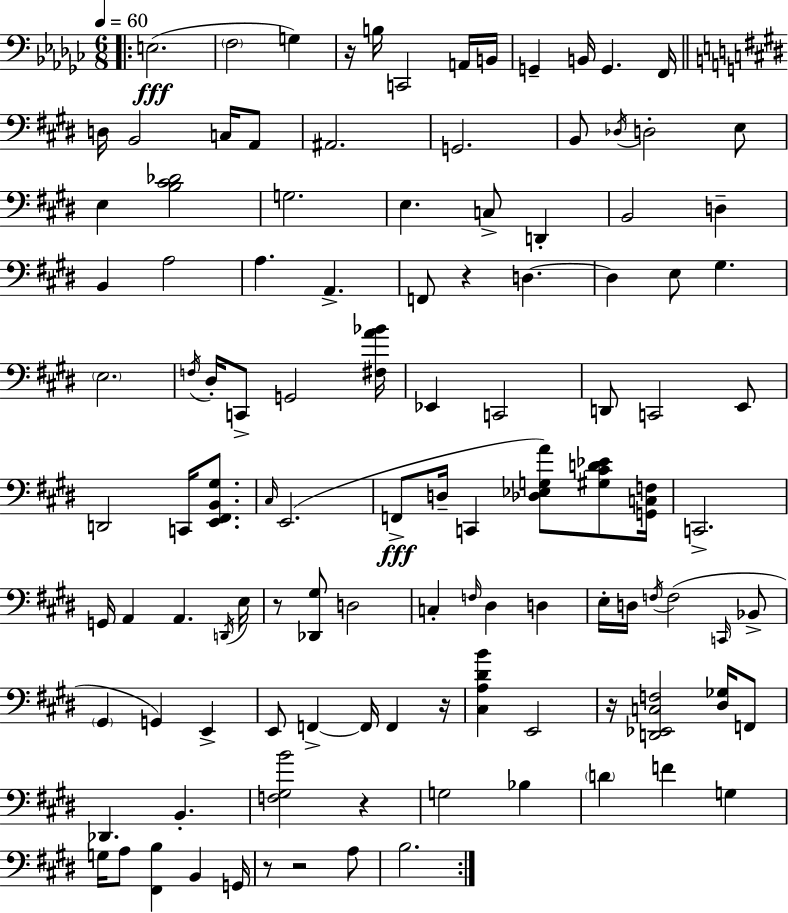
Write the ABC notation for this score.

X:1
T:
M:6/8
L:1/8
Q:1/4=60
K:Ebm clef=bass
|: (!fff!=E,6 | F,4 =G,2) | z/2 =B,/2 =C,,4 =A,,/2 =B,,/2 | !tenuto!=G,,2 =B,,/2 =G,,3 F,,/2 ||
K:E clef=bass
=D,/2 B,,4 =C,/2 A,, | ^A,,6 | =G,,6 | B,, {/_D,/2} .=D,4 E, |
E,2 [B,C_D]4 | =G,6 | E,3 !accent!=C, .=D,,2 | B,,4 !tenuto!=D,2 |
B,,2 A,4 | A,3 !accent!A,,3 | =F,, z2 =D,3- | =D,2 E, G,3 |
E,6 | {/=F,/2} .D,/2 !accent!=C,, =G,,4 [^F,A_B]/2 | _E,,2 =C,,4 | =D,, =C,,4 E,, |
=D,,4 =C,,/2 [E,,F,,B,,G,]3/2 | {C,/2} (E,,6 | !fff!!accent!=F,, !tenuto!=D,/2 =C,,2 [_D,_E,=G,A]) [^G,^C=D_E] [=G,,=C,=F,]/2 | !accent!=C,,6 |
=G,,/2 A,,2 A,,3 {/=D,,/2} E,/2 | z [_D,,G,] =D,4 | .=C,2 {=F,/2} D,2 =D,2 | .E,/2 =D,/2 {/=F,/2} (=F,4 {=C,,/2} !accent!_B,, |
G,,2 =G,,2) !accent!E,,2 | E,, !accent!=F,,2- =F,,/2 =F,,2 z/2 | [C,A,DB]2 E,,4 | z/2 [=D,,_E,,=C,=F,]4 [^D,_G,]/2 =F,, |
_D,,3 .B,,3 | [=F,G,B]4 z2 | =G,4 _B,2 | =D2 =F2 =G,2 |
=G,/2 A, [F,,B,]2 B,,2 =G,,/2 | z z4 A, | B,6 :|